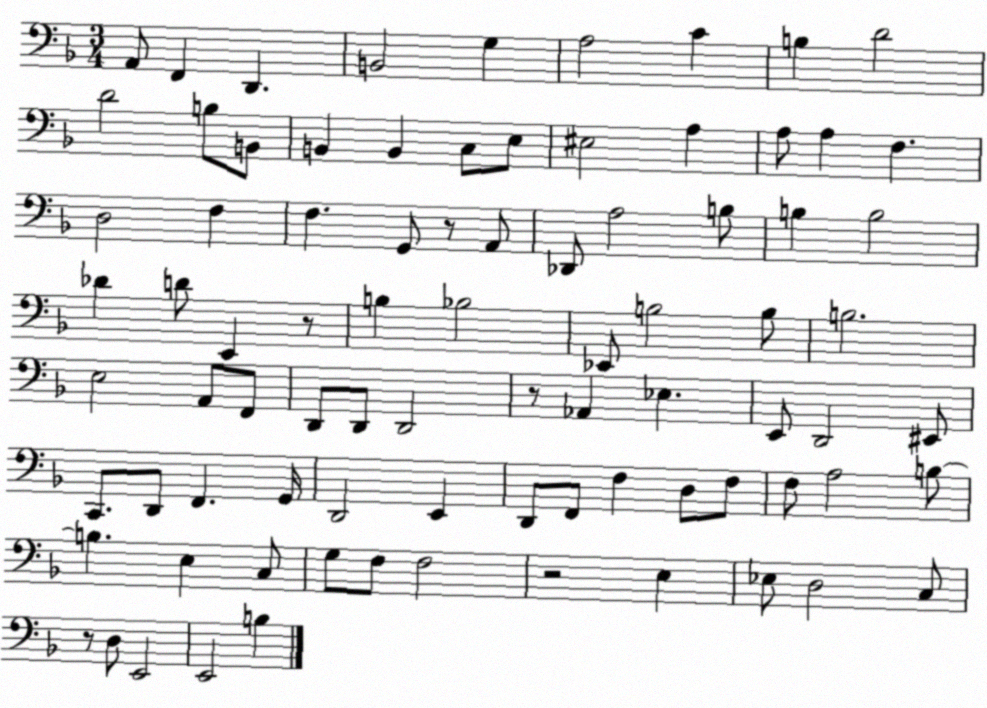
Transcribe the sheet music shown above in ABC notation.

X:1
T:
M:3/4
L:1/8
K:F clef=bass
A,, F,,2 D,,3 | =B,,4 G,2 | A,4 C2 | =B,2 D4 |
D4 =B, =B,, | =B,,2 =B,,2 C, E, | ^E,4 A,2 | A, A,2 F,3 |
D,4 F,2 | F,3 G,, z A,, | _D,, A,4 =B, | =B,2 =B,4 |
_D2 =D E,,2 z | =B,2 _B,4 | _E,, =B,4 =B, | =B,6 |
E,4 A,, F,, | D,, D,, D,,4 | z _A,,2 _E,3 | E,, D,,4 ^E,, |
C,,3/2 D,, F,,3 G,,/2 | D,,4 E,,2 | D,, F,, F,2 D, F, | F, A,4 =B,- |
=B,3 E,2 C, | G, F, F,4 | z4 E,2 | _E, D,4 C, |
z D, E,,4 | E,,4 =B,2 |]